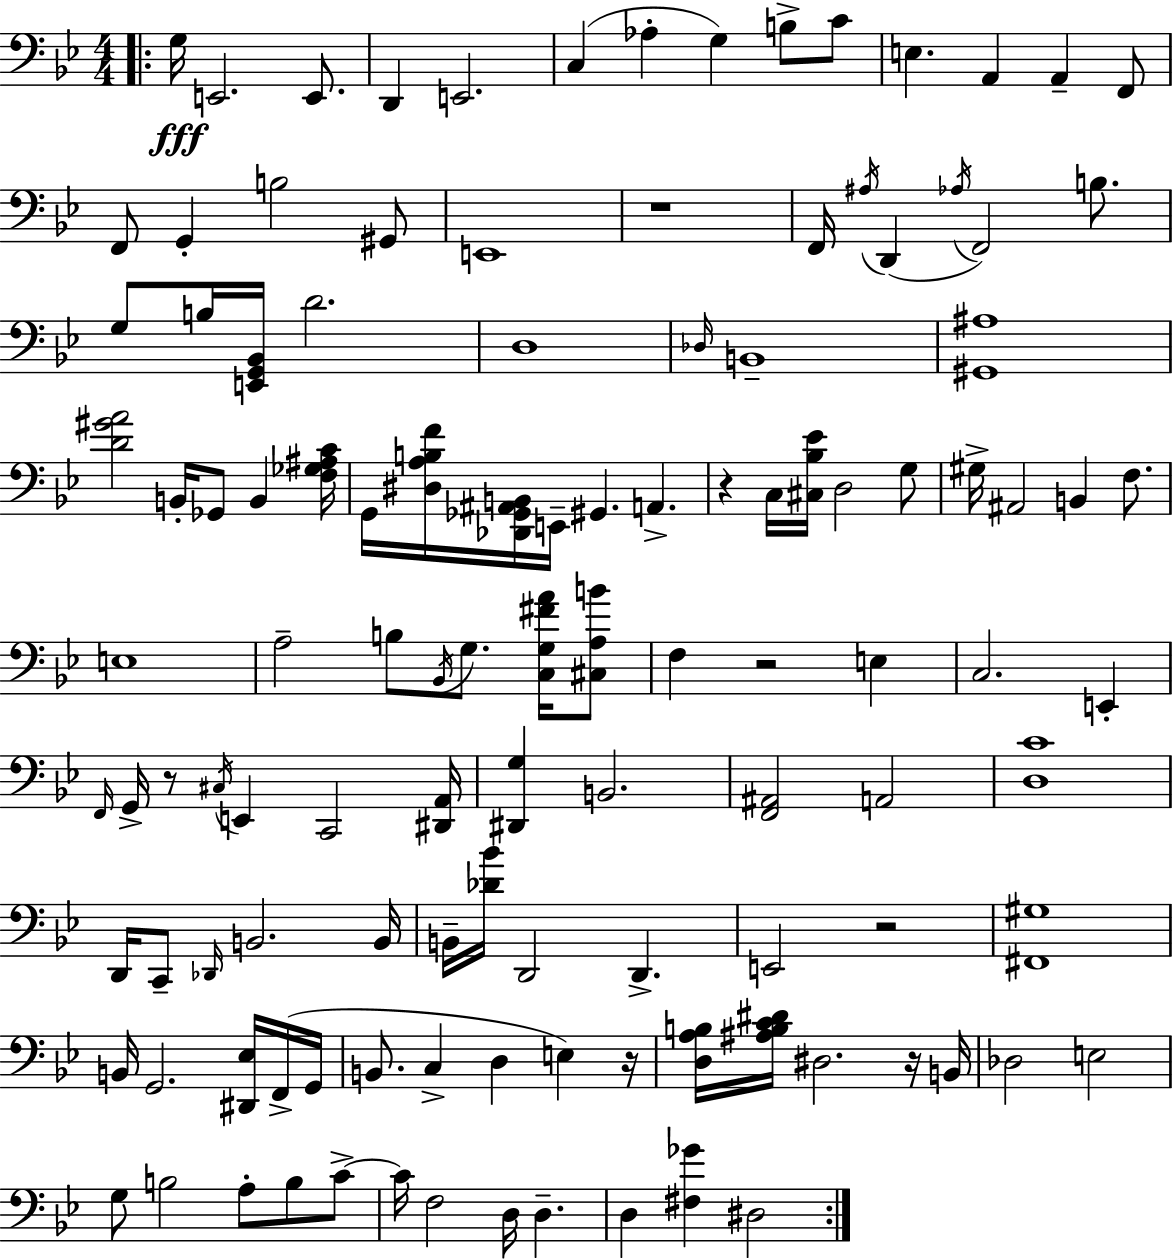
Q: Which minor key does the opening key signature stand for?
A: G minor